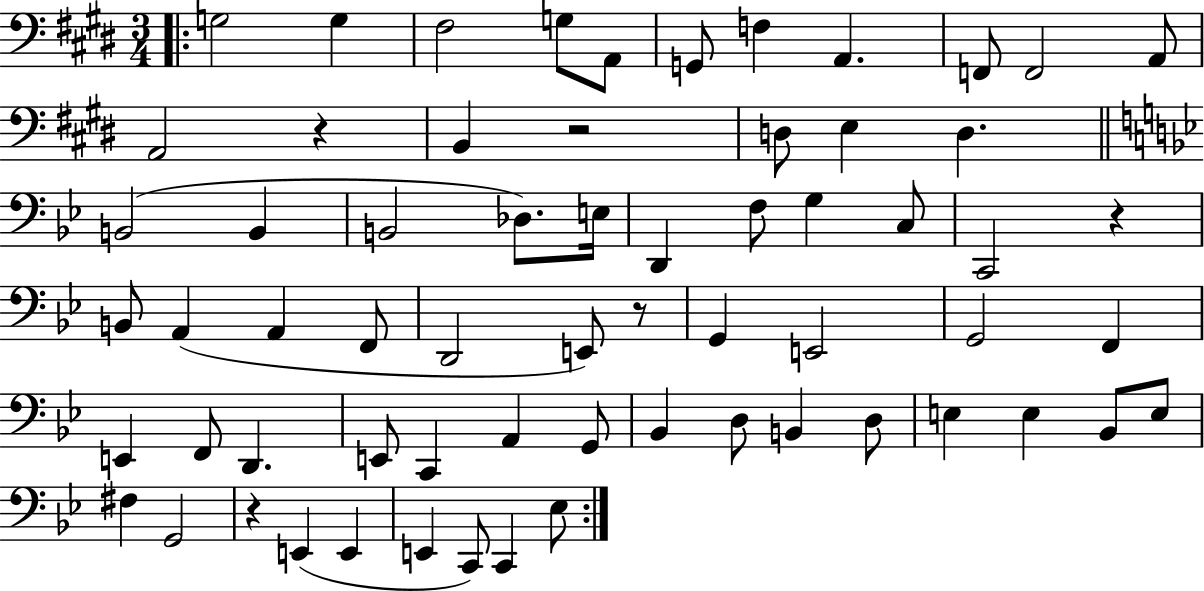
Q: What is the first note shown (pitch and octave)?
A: G3